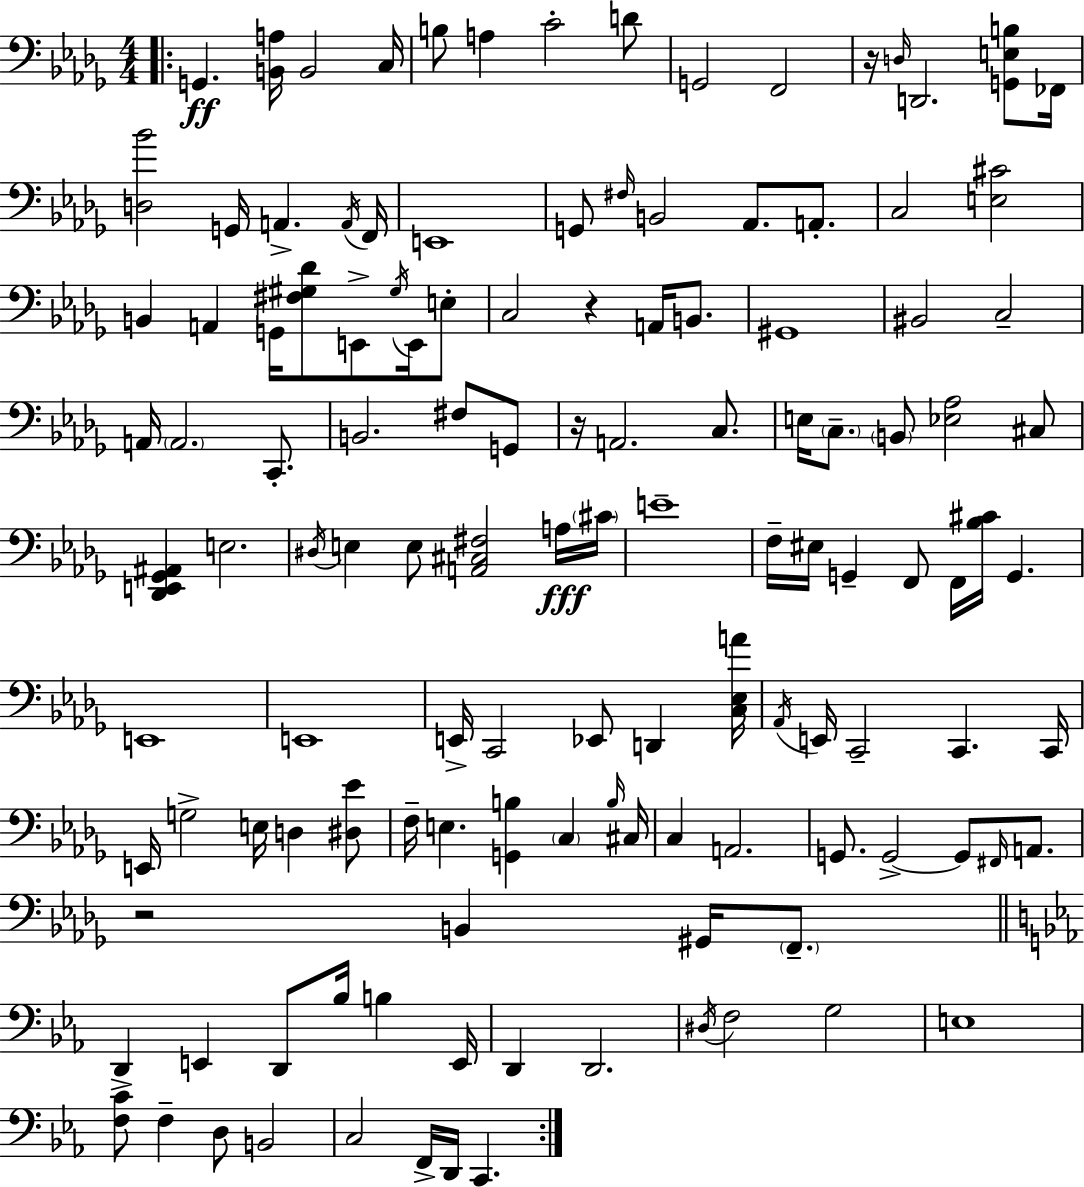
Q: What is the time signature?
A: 4/4